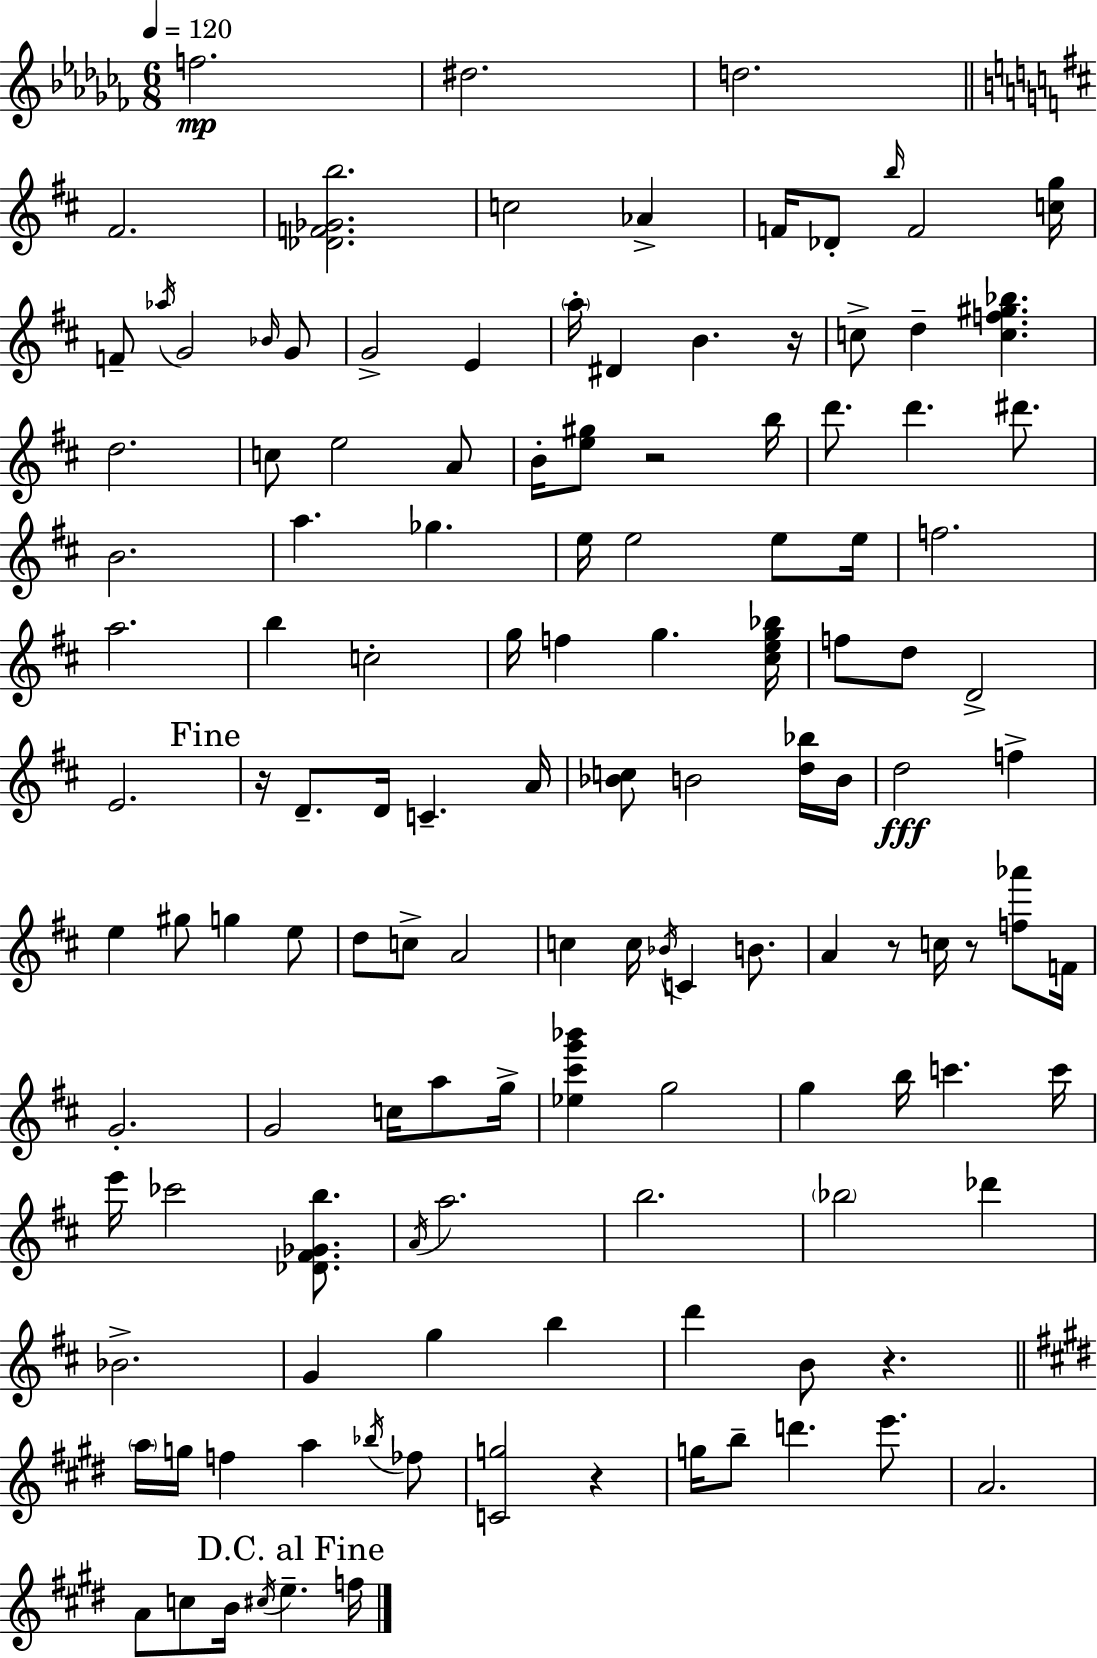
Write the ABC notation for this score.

X:1
T:
M:6/8
L:1/8
Q:1/4=120
K:Abm
!mp!=f6 | ^d6 | =d6 ||
K:Bm
F6 | [_D=F_Gb]6 | =c4 !accent!_A2 | =F/2 ._D {b/2} =F4 [=cg]/2 |
!tenuto!=F {/_a/2} G4 {_B/2} G | !accent!G4 E2 | .a/2 ^D2 B3 z/2 | !accent!=c !tenuto!d2 [=c=f^g_b]3 |
d6 | =c e4 A | .B/2 [e^g] z4 b/2 | d'3/2 d'3 ^d'3/2 |
B6 | a3 _g3 | e/2 e4 e e/2 | =f6 |
a6 | b2 .=c4 | g/2 =f2 g3 [ceg_b]/2 | =f d !accent!D4 |
E6 "^Fine"| z/2 !tenuto!D3/2 D/2 !tenuto!=C3 A/2 | [_B=c] =B4 [d_b]/2 =B/2 | !fff!d4 !accent!=f2 |
e2 ^g =g2 e | d !accent!=c A4 | =c2 =c/2 {/_B/2} =C2 =B3/2 | A2 z =c/2 z [=f_a'] =F/2 |
.G6 | G4 =c/2 a !accent!g/2 | [_ec'g'_b']2 g4 | g2 b/2 =c'3 =c'/2 |
e'/2 _c'4 [_DF_Gb]3/2 | {/A/2} a6 | b6 | _b4 _d'2 |
!accent!_B6 | G2 g2 b2 | d'2 B z3 ||
K:E
a/2 =g/2 =f2 a2 {/_b/2} _f | [=C=g]4 z2 | =g/2 !tenuto!b =d'3 e'3/2 | A6 |
A =c B/2 {/^c/2} !tenuto!e3 =f/2 "^D.C. al Fine"|]